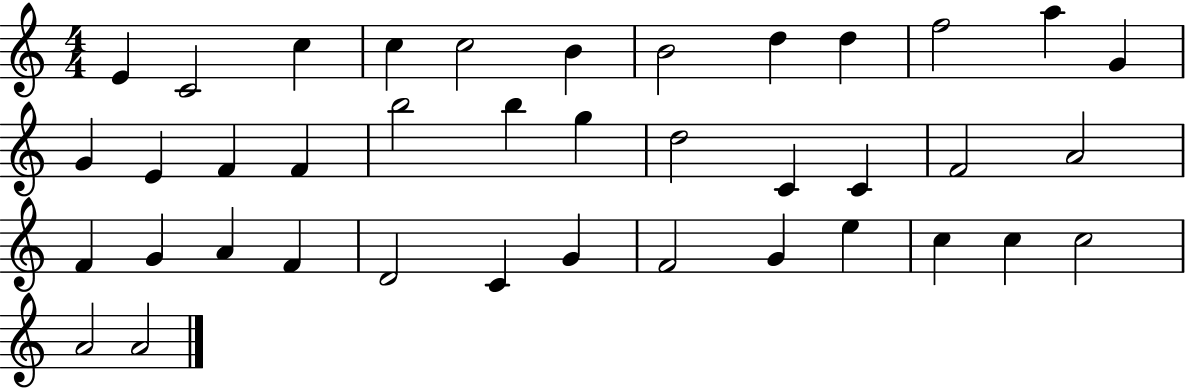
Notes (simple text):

E4/q C4/h C5/q C5/q C5/h B4/q B4/h D5/q D5/q F5/h A5/q G4/q G4/q E4/q F4/q F4/q B5/h B5/q G5/q D5/h C4/q C4/q F4/h A4/h F4/q G4/q A4/q F4/q D4/h C4/q G4/q F4/h G4/q E5/q C5/q C5/q C5/h A4/h A4/h